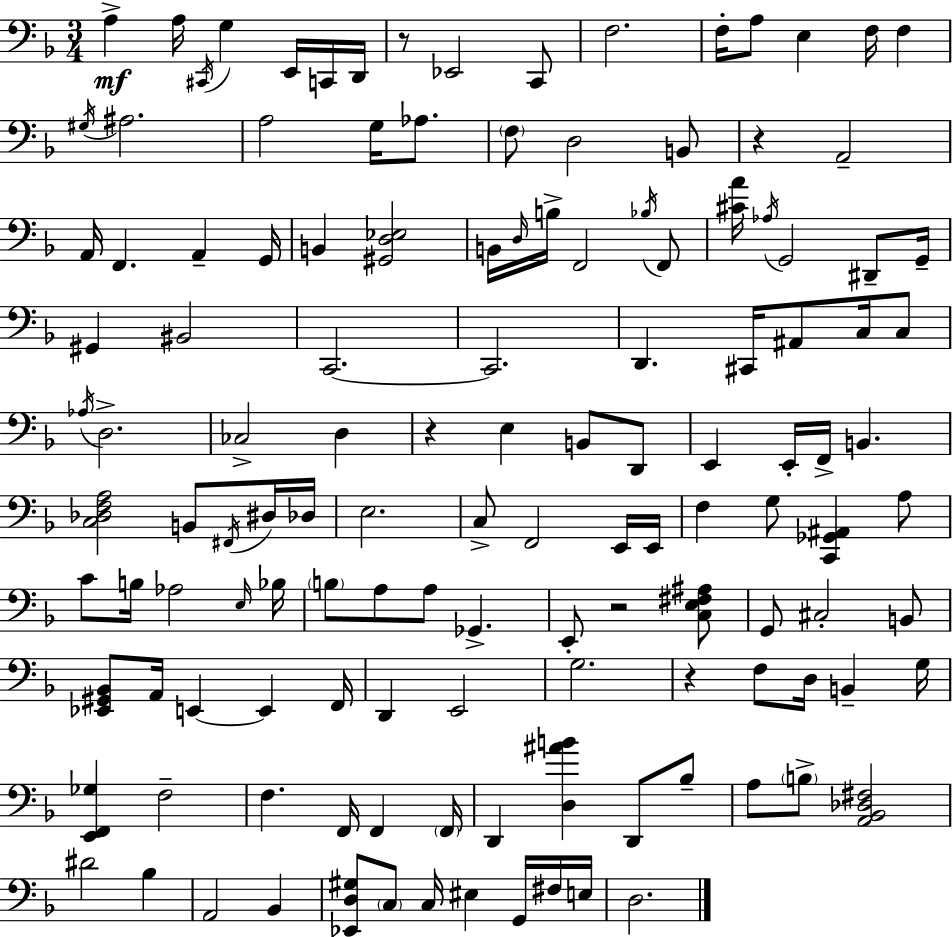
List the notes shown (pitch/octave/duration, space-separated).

A3/q A3/s {C#2/s} G3/q E2/s C2/s D2/s R/e Eb2/h C2/e F3/h. F3/s A3/e E3/q F3/s F3/q {G#3/s} A#3/h. A3/h G3/s Ab3/e. F3/e D3/h B2/e R/q A2/h A2/s F2/q. A2/q G2/s B2/q [G#2,D3,Eb3]/h B2/s {D3/s} B3/s F2/h {Bb3/s} F2/e [C#4,A4]/s {Ab3/s} G2/h D#2/e G2/s G#2/q B#2/h C2/h. C2/h. D2/q. C#2/s A#2/e C3/s C3/e {Ab3/s} D3/h. Cb3/h D3/q R/q E3/q B2/e D2/e E2/q E2/s F2/s B2/q. [C3,Db3,F3,A3]/h B2/e {F#2/s} D#3/s Db3/s E3/h. C3/e F2/h E2/s E2/s F3/q G3/e [C2,Gb2,A#2]/q A3/e C4/e B3/s Ab3/h {E3/s} Bb3/s B3/e A3/e A3/e Gb2/q. E2/e R/h [C3,E3,F#3,A#3]/e G2/e C#3/h B2/e [Eb2,G#2,Bb2]/e A2/s E2/q E2/q F2/s D2/q E2/h G3/h. R/q F3/e D3/s B2/q G3/s [E2,F2,Gb3]/q F3/h F3/q. F2/s F2/q F2/s D2/q [D3,A#4,B4]/q D2/e Bb3/e A3/e B3/e [A2,Bb2,Db3,F#3]/h D#4/h Bb3/q A2/h Bb2/q [Eb2,D3,G#3]/e C3/e C3/s E#3/q G2/s F#3/s E3/s D3/h.